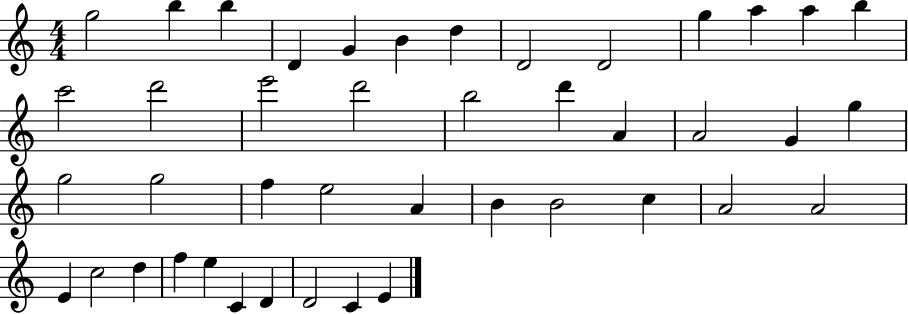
{
  \clef treble
  \numericTimeSignature
  \time 4/4
  \key c \major
  g''2 b''4 b''4 | d'4 g'4 b'4 d''4 | d'2 d'2 | g''4 a''4 a''4 b''4 | \break c'''2 d'''2 | e'''2 d'''2 | b''2 d'''4 a'4 | a'2 g'4 g''4 | \break g''2 g''2 | f''4 e''2 a'4 | b'4 b'2 c''4 | a'2 a'2 | \break e'4 c''2 d''4 | f''4 e''4 c'4 d'4 | d'2 c'4 e'4 | \bar "|."
}